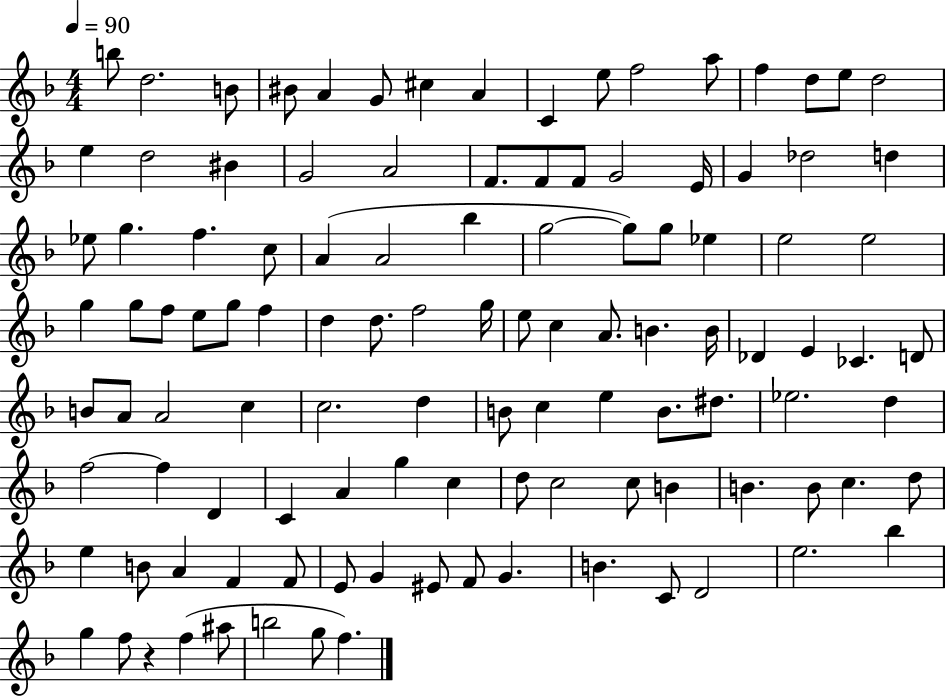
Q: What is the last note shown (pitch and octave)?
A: F5